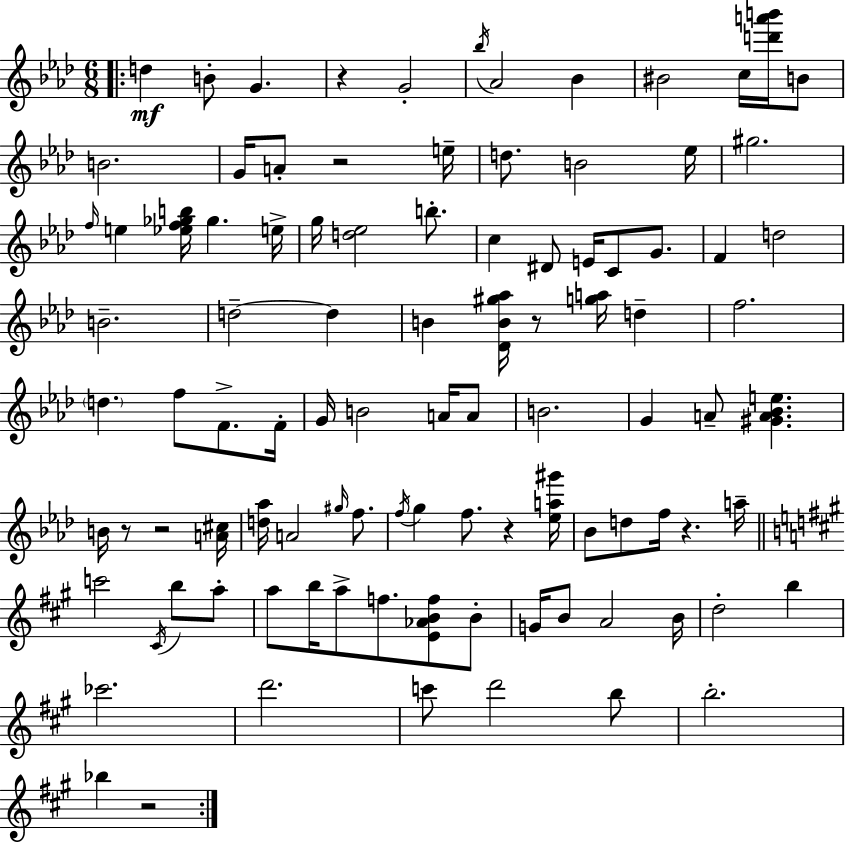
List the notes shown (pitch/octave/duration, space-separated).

D5/q B4/e G4/q. R/q G4/h {Bb5/s} Ab4/h Bb4/q B#4/h C5/s [D6,A6,B6]/s B4/e B4/h. G4/s A4/e R/h E5/s D5/e. B4/h Eb5/s G#5/h. {F5/s} E5/q [Eb5,F5,Gb5,B5]/s Gb5/q. E5/s G5/s [D5,Eb5]/h B5/e. C5/q D#4/e E4/s C4/e G4/e. F4/q D5/h B4/h. D5/h D5/q B4/q [Db4,B4,G#5,Ab5]/s R/e [G5,A5]/s D5/q F5/h. D5/q. F5/e F4/e. F4/s G4/s B4/h A4/s A4/e B4/h. G4/q A4/e [G#4,A4,Bb4,E5]/q. B4/s R/e R/h [A4,C#5]/s [D5,Ab5]/s A4/h {G#5/s} F5/e. {F5/s} G5/q F5/e. R/q [Eb5,A5,G#6]/s Bb4/e D5/e F5/s R/q. A5/s C6/h {C#4/s} B5/e A5/e A5/e B5/s A5/e F5/e. [E4,Ab4,B4,F5]/e B4/e G4/s B4/e A4/h B4/s D5/h B5/q Cb6/h. D6/h. C6/e D6/h B5/e B5/h. Bb5/q R/h